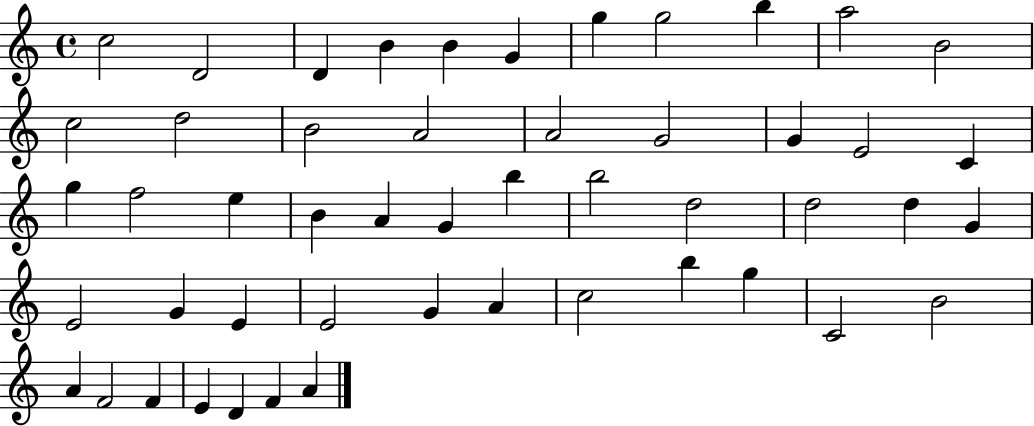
X:1
T:
M:C
L:1/8
K:C
c4 D4 | D2 B2 B2 G2 | g2 g4 b2 | a4 B4 |
c4 d4 | B4 A4 | A4 G4 | G2 E4 C2 |
g2 f4 e2 | B2 A2 G2 b2 | b4 d4 | d4 d2 G2 |
E4 G2 E2 | E4 G2 A2 | c4 b2 g2 | C4 B4 |
A2 F4 F2 | E2 D2 F2 A2 |]